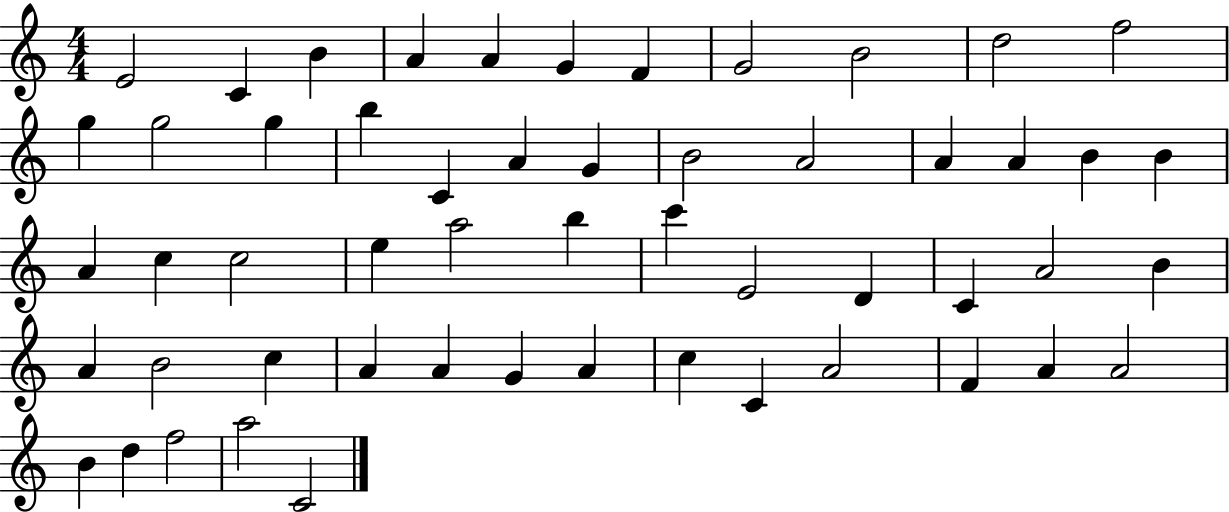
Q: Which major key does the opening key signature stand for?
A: C major